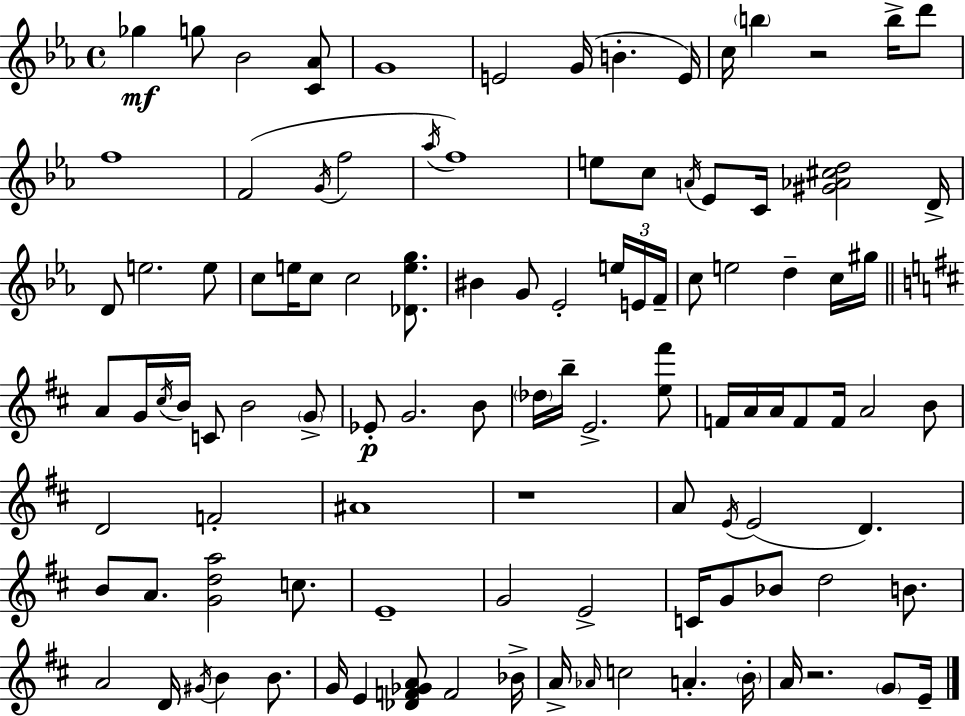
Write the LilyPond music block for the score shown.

{
  \clef treble
  \time 4/4
  \defaultTimeSignature
  \key ees \major
  ges''4\mf g''8 bes'2 <c' aes'>8 | g'1 | e'2 g'16( b'4.-. e'16) | c''16 \parenthesize b''4 r2 b''16-> d'''8 | \break f''1 | f'2( \acciaccatura { g'16 } f''2 | \acciaccatura { aes''16 } f''1) | e''8 c''8 \acciaccatura { a'16 } ees'8 c'16 <gis' aes' cis'' d''>2 d'16-> | \break d'8 e''2. e''8 | c''8 e''16 c''8 c''2 <des' e'' g''>8. | bis'4 g'8 ees'2-. \tuplet 3/2 { e''16 e'16 f'16-- } | c''8 e''2 d''4-- c''16 gis''16 | \break \bar "||" \break \key d \major a'8 g'16 \acciaccatura { cis''16 } b'16 c'8 b'2 \parenthesize g'8-> | ees'8-.\p g'2. b'8 | \parenthesize des''16 b''16-- e'2.-> <e'' fis'''>8 | f'16 a'16 a'16 f'8 f'16 a'2 b'8 | \break d'2 f'2-. | ais'1 | r1 | a'8 \acciaccatura { e'16 }( e'2 d'4.) | \break b'8 a'8. <g' d'' a''>2 c''8. | e'1-- | g'2 e'2-> | c'16 g'8 bes'8 d''2 b'8. | \break a'2 d'16 \acciaccatura { gis'16 } b'4 b'8. | g'16 e'4 <des' f' ges' a'>8 f'2 bes'16-> | a'16-> \grace { aes'16 } c''2 a'4.-. \parenthesize b'16-. | a'16 r2. \parenthesize g'8 e'16-- | \break \bar "|."
}